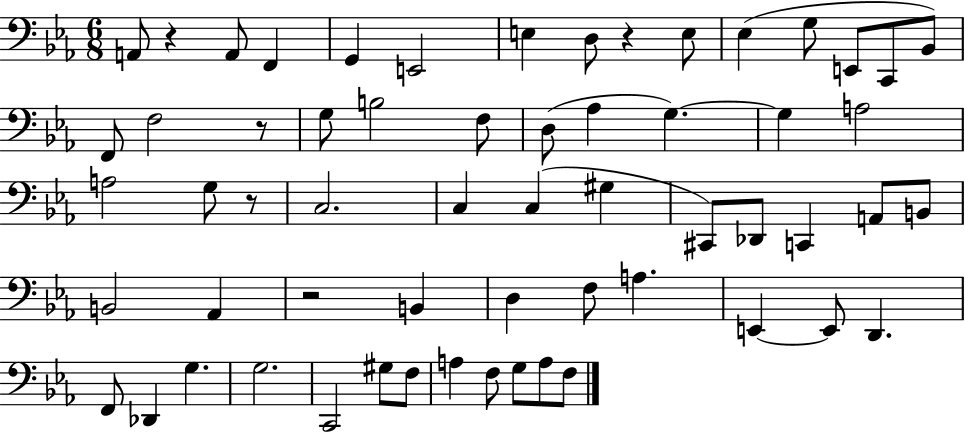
A2/e R/q A2/e F2/q G2/q E2/h E3/q D3/e R/q E3/e Eb3/q G3/e E2/e C2/e Bb2/e F2/e F3/h R/e G3/e B3/h F3/e D3/e Ab3/q G3/q. G3/q A3/h A3/h G3/e R/e C3/h. C3/q C3/q G#3/q C#2/e Db2/e C2/q A2/e B2/e B2/h Ab2/q R/h B2/q D3/q F3/e A3/q. E2/q E2/e D2/q. F2/e Db2/q G3/q. G3/h. C2/h G#3/e F3/e A3/q F3/e G3/e A3/e F3/e